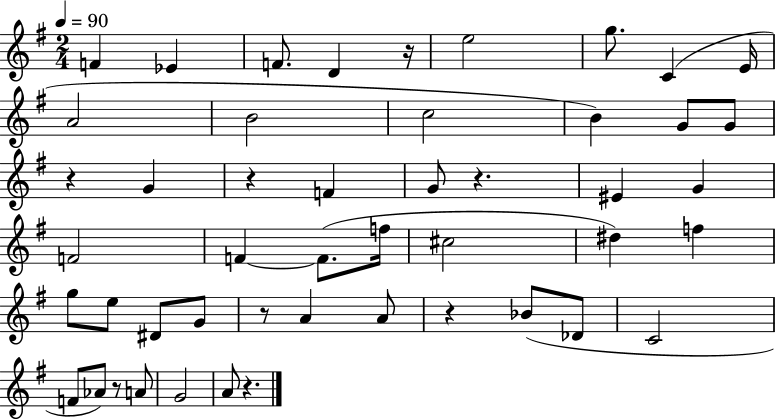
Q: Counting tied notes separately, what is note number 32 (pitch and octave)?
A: A4